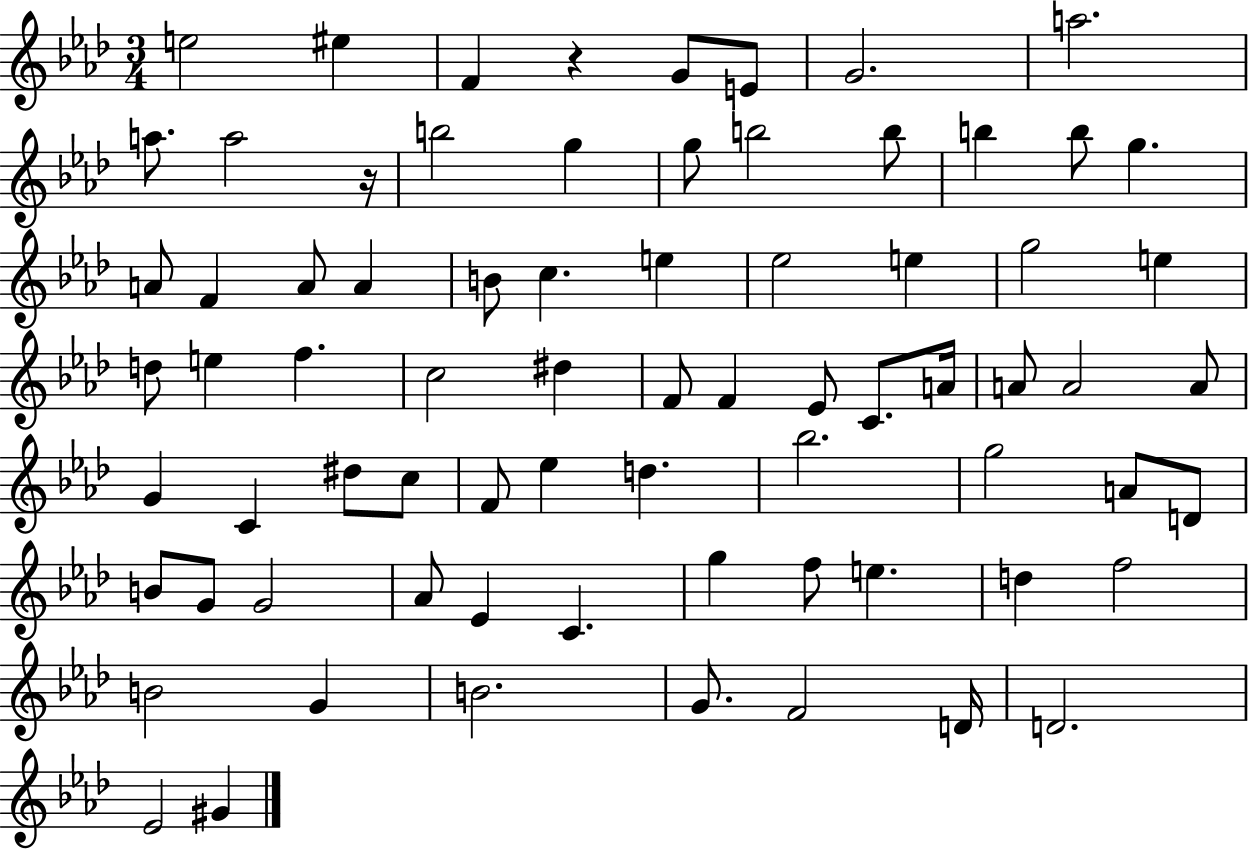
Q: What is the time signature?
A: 3/4